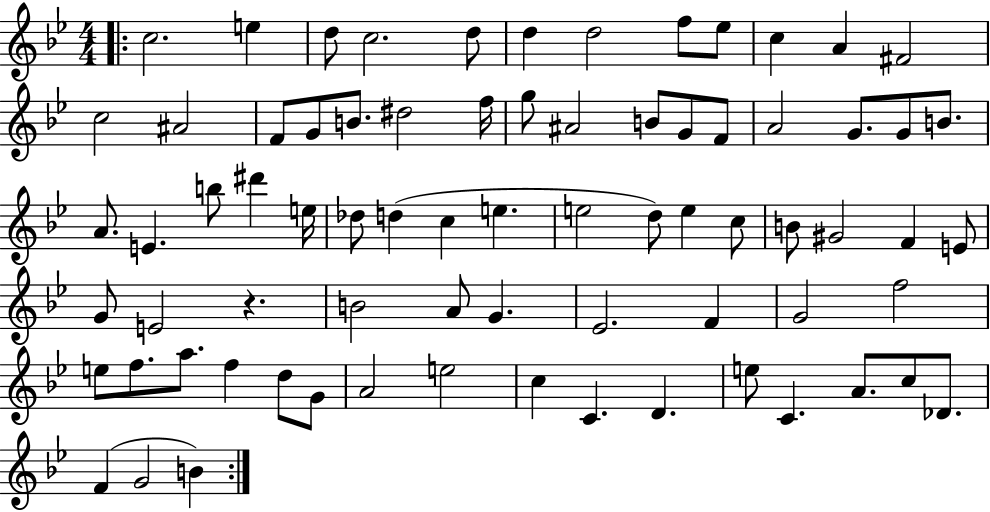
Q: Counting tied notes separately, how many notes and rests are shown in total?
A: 74